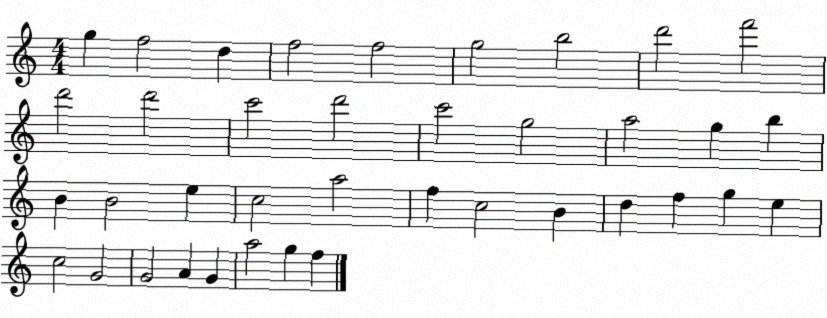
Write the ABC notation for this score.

X:1
T:
M:4/4
L:1/8
K:C
g2 f4 d2 | f4 f4 | g4 b4 | d'4 f'4 |
d'4 d'4 | c'4 d'4 | c'4 g4 | a4 g2 b2 |
B2 B4 e2 | c4 a4 | f2 c4 B2 | d2 f2 g2 e2 |
c4 G4 | G4 A2 G2 | a4 g2 f2 |]